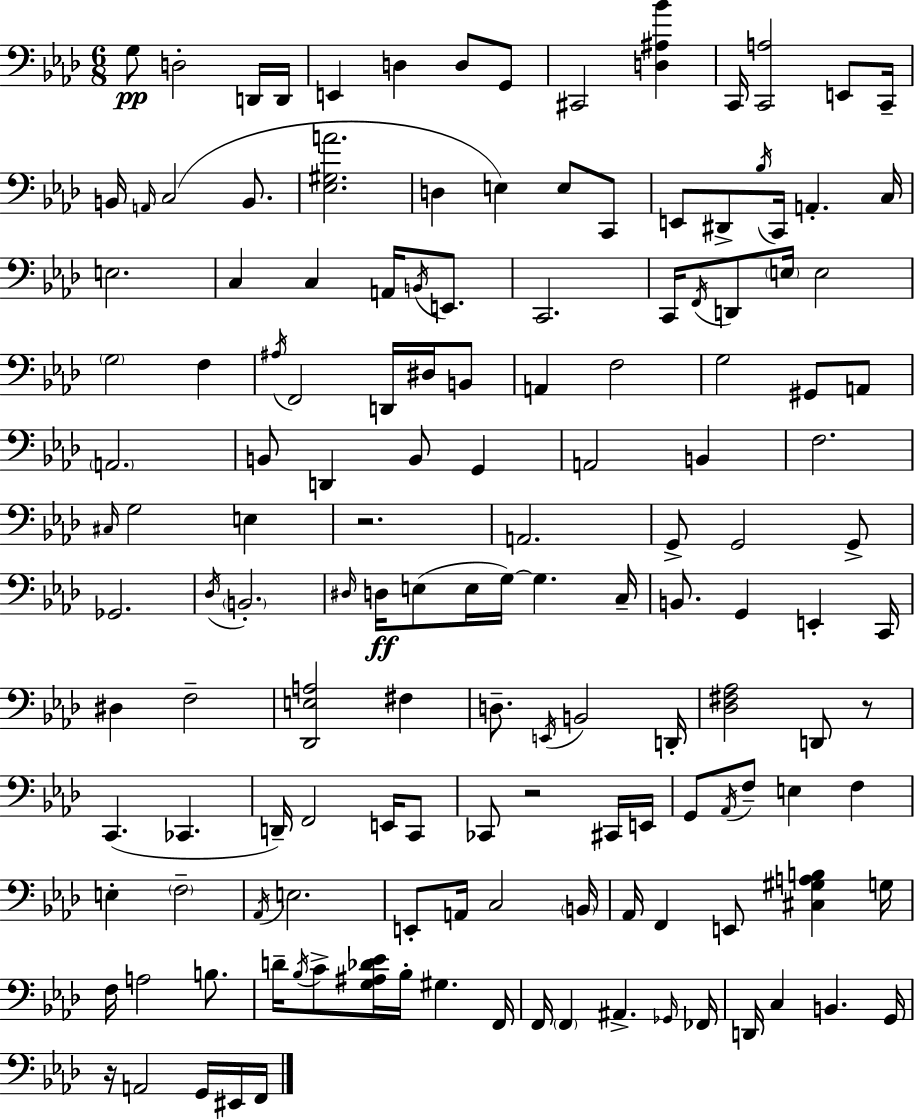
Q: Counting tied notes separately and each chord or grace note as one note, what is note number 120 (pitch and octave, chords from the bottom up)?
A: F3